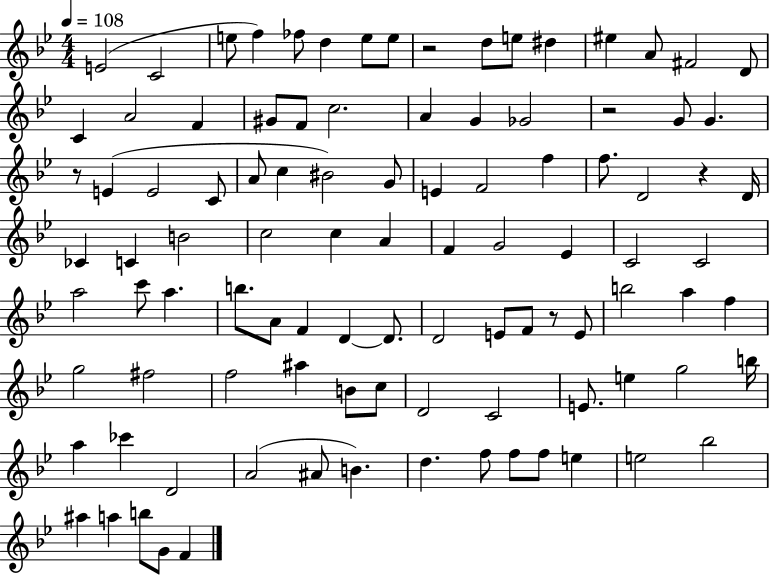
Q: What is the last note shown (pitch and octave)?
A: F4